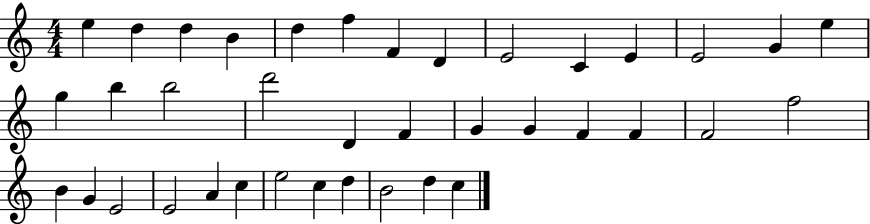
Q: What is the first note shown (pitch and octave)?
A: E5